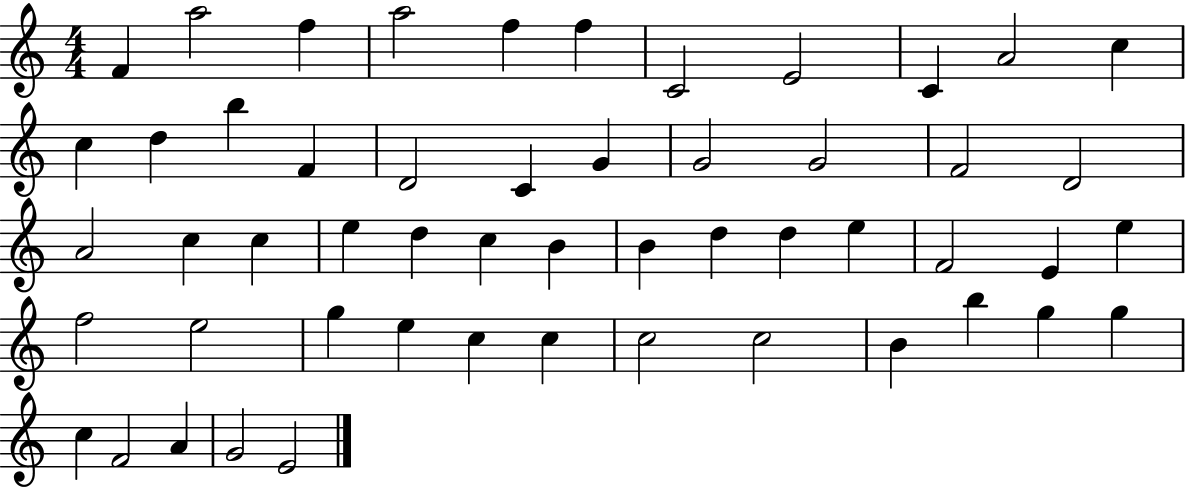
F4/q A5/h F5/q A5/h F5/q F5/q C4/h E4/h C4/q A4/h C5/q C5/q D5/q B5/q F4/q D4/h C4/q G4/q G4/h G4/h F4/h D4/h A4/h C5/q C5/q E5/q D5/q C5/q B4/q B4/q D5/q D5/q E5/q F4/h E4/q E5/q F5/h E5/h G5/q E5/q C5/q C5/q C5/h C5/h B4/q B5/q G5/q G5/q C5/q F4/h A4/q G4/h E4/h